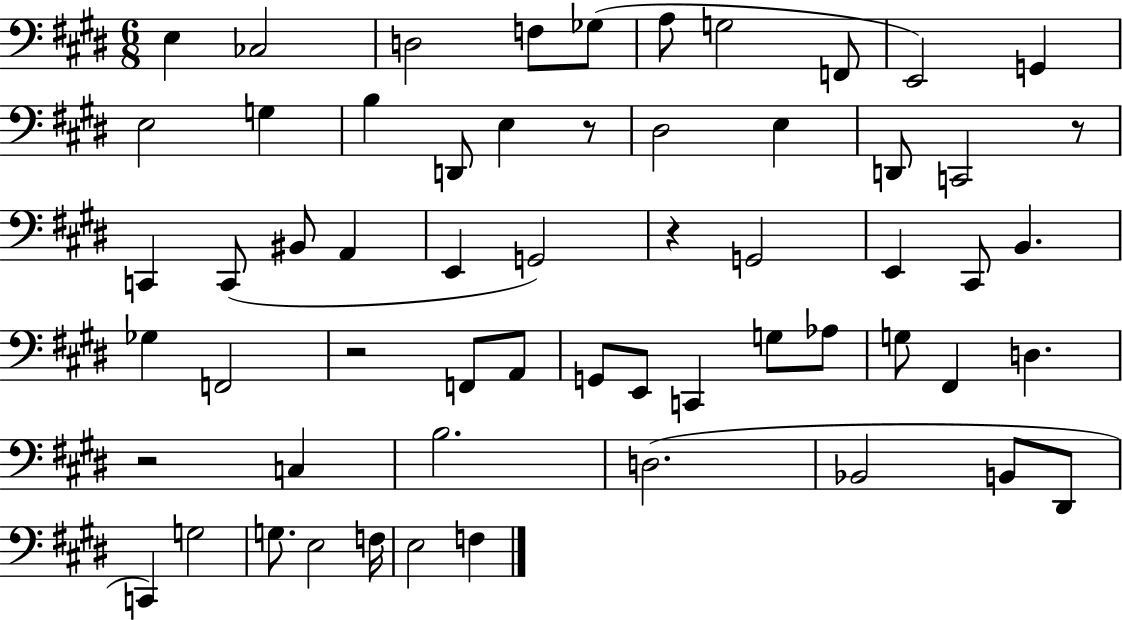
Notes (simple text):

E3/q Cb3/h D3/h F3/e Gb3/e A3/e G3/h F2/e E2/h G2/q E3/h G3/q B3/q D2/e E3/q R/e D#3/h E3/q D2/e C2/h R/e C2/q C2/e B#2/e A2/q E2/q G2/h R/q G2/h E2/q C#2/e B2/q. Gb3/q F2/h R/h F2/e A2/e G2/e E2/e C2/q G3/e Ab3/e G3/e F#2/q D3/q. R/h C3/q B3/h. D3/h. Bb2/h B2/e D#2/e C2/q G3/h G3/e. E3/h F3/s E3/h F3/q